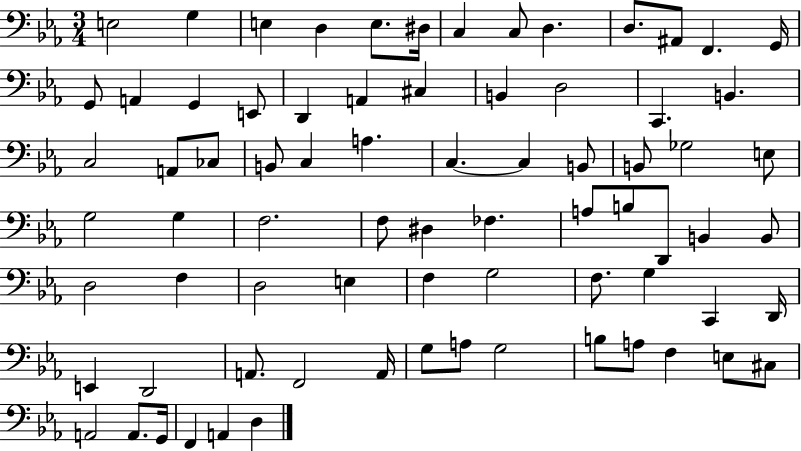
E3/h G3/q E3/q D3/q E3/e. D#3/s C3/q C3/e D3/q. D3/e. A#2/e F2/q. G2/s G2/e A2/q G2/q E2/e D2/q A2/q C#3/q B2/q D3/h C2/q. B2/q. C3/h A2/e Cb3/e B2/e C3/q A3/q. C3/q. C3/q B2/e B2/e Gb3/h E3/e G3/h G3/q F3/h. F3/e D#3/q Fb3/q. A3/e B3/e D2/e B2/q B2/e D3/h F3/q D3/h E3/q F3/q G3/h F3/e. G3/q C2/q D2/s E2/q D2/h A2/e. F2/h A2/s G3/e A3/e G3/h B3/e A3/e F3/q E3/e C#3/e A2/h A2/e. G2/s F2/q A2/q D3/q